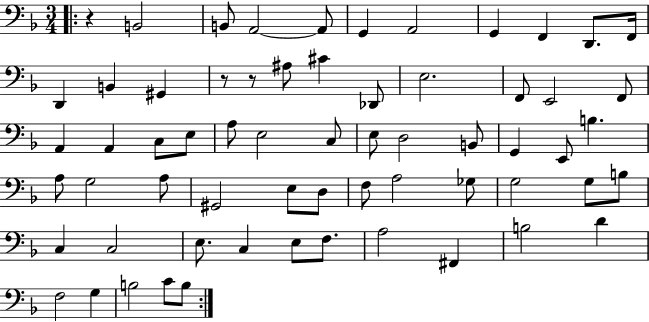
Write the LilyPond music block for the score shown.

{
  \clef bass
  \numericTimeSignature
  \time 3/4
  \key f \major
  \repeat volta 2 { \bar ".|:" r4 b,2 | b,8 a,2~ a,8 | g,4 a,2 | g,4 f,4 d,8. f,16 | \break d,4 b,4 gis,4 | r8 r8 ais8 cis'4 des,8 | e2. | f,8 e,2 f,8 | \break a,4 a,4 c8 e8 | a8 e2 c8 | e8 d2 b,8 | g,4 e,8 b4. | \break a8 g2 a8 | gis,2 e8 d8 | f8 a2 ges8 | g2 g8 b8 | \break c4 c2 | e8. c4 e8 f8. | a2 fis,4 | b2 d'4 | \break f2 g4 | b2 c'8 b8 | }
}